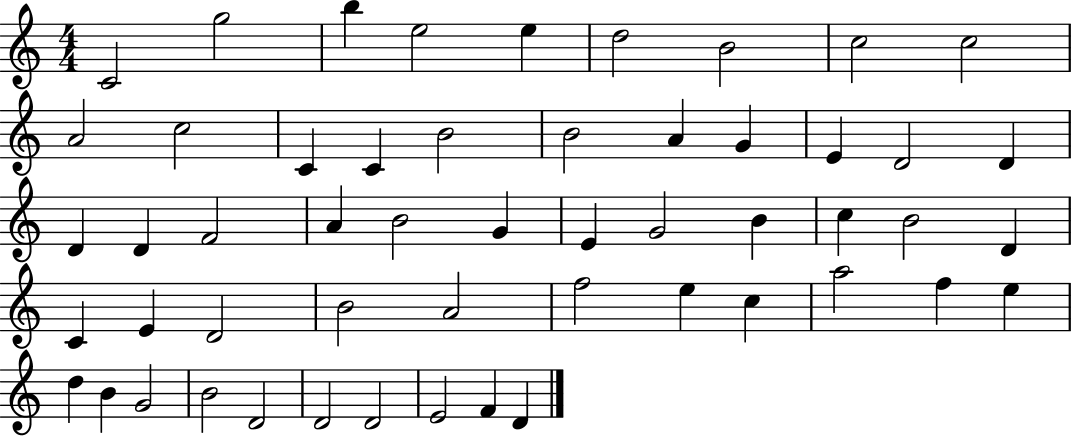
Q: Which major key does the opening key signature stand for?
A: C major